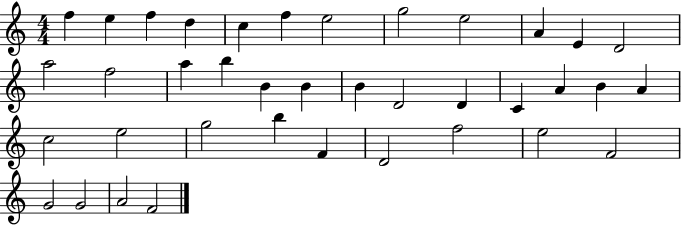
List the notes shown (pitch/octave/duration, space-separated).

F5/q E5/q F5/q D5/q C5/q F5/q E5/h G5/h E5/h A4/q E4/q D4/h A5/h F5/h A5/q B5/q B4/q B4/q B4/q D4/h D4/q C4/q A4/q B4/q A4/q C5/h E5/h G5/h B5/q F4/q D4/h F5/h E5/h F4/h G4/h G4/h A4/h F4/h